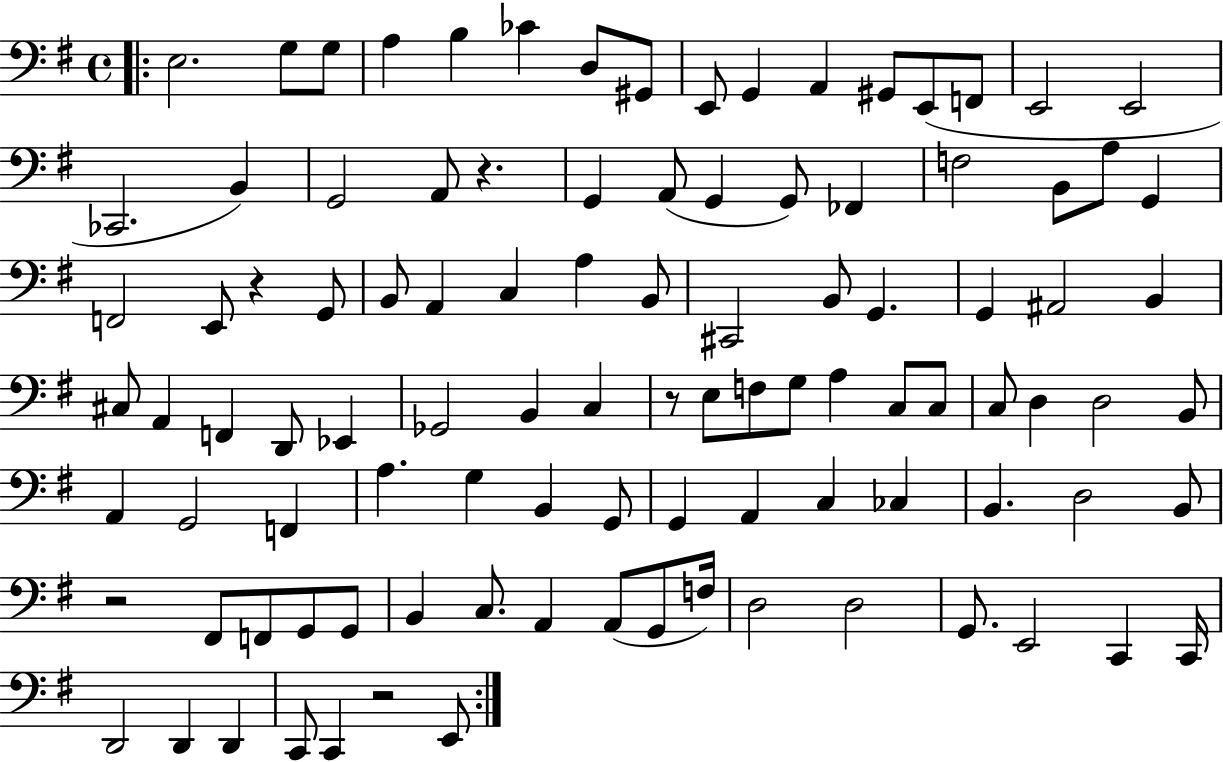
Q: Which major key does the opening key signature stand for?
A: G major